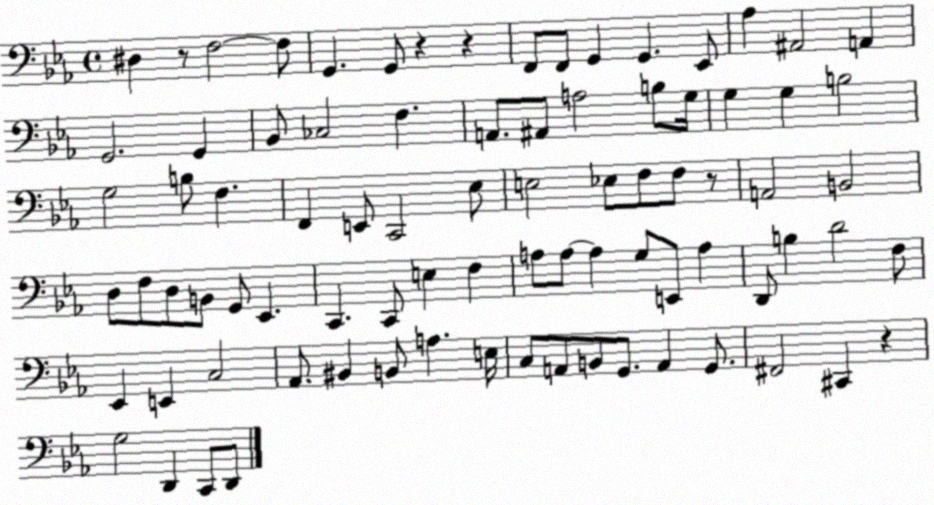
X:1
T:
M:C
L:1/8
K:Eb clef=bass
^D,2 z F,4- F, | G,,3 G,, z2 z2 | F,, F,, G,,2 G,,3 E,, | A,2 ^A,,4 =A,,2 |
G,,6 G,,2 | B,, _C,4 F,3 | =A,,3/2 ^A,, =A,4 =B, G,/2 | G,2 G,2 =B,4 |
G,4 =B, F,3 | F,,2 =E,, C,,4 _E, | =E,4 _E, F, F, z | =A,,4 =B,,4 |
D, F, D, =B,, G,, E,,3 | C,,3 C,, =E,2 F,2 | =A, =A,- =A,2 G, =E,, =A,2 | D,, =B,2 D4 F, |
E,,2 =E,,2 C,4 | A,,3/2 ^B,,2 =B,, =A,3 =E,/2 | C, =A,, =B,, G,,3/2 =A,,2 G,,3/2 | ^F,,4 ^C,,2 z2 |
G,4 D,,2 C,, D,, |]